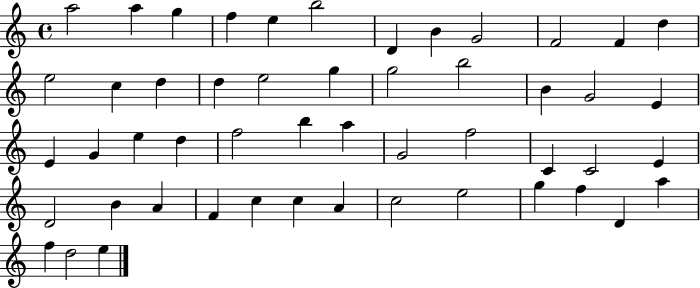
{
  \clef treble
  \time 4/4
  \defaultTimeSignature
  \key c \major
  a''2 a''4 g''4 | f''4 e''4 b''2 | d'4 b'4 g'2 | f'2 f'4 d''4 | \break e''2 c''4 d''4 | d''4 e''2 g''4 | g''2 b''2 | b'4 g'2 e'4 | \break e'4 g'4 e''4 d''4 | f''2 b''4 a''4 | g'2 f''2 | c'4 c'2 e'4 | \break d'2 b'4 a'4 | f'4 c''4 c''4 a'4 | c''2 e''2 | g''4 f''4 d'4 a''4 | \break f''4 d''2 e''4 | \bar "|."
}